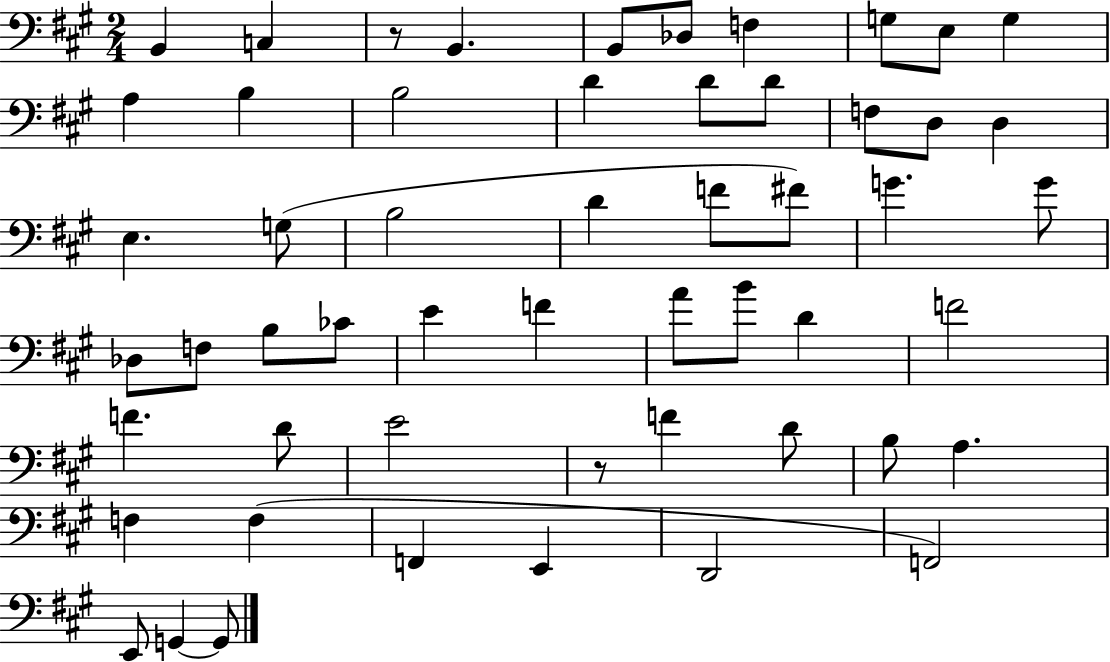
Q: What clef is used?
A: bass